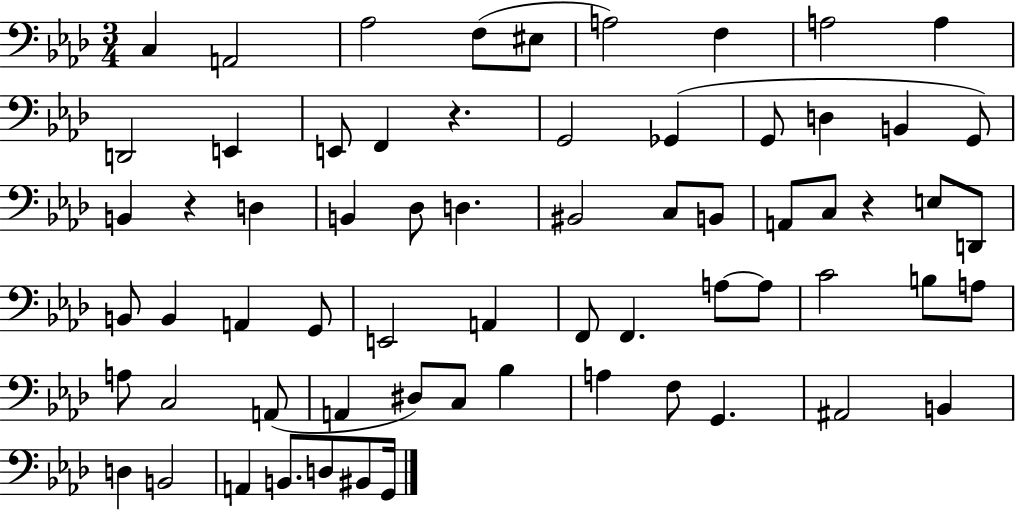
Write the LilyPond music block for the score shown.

{
  \clef bass
  \numericTimeSignature
  \time 3/4
  \key aes \major
  c4 a,2 | aes2 f8( eis8 | a2) f4 | a2 a4 | \break d,2 e,4 | e,8 f,4 r4. | g,2 ges,4( | g,8 d4 b,4 g,8) | \break b,4 r4 d4 | b,4 des8 d4. | bis,2 c8 b,8 | a,8 c8 r4 e8 d,8 | \break b,8 b,4 a,4 g,8 | e,2 a,4 | f,8 f,4. a8~ a8 | c'2 b8 a8 | \break a8 c2 a,8( | a,4 dis8) c8 bes4 | a4 f8 g,4. | ais,2 b,4 | \break d4 b,2 | a,4 b,8. d8 bis,8 g,16 | \bar "|."
}